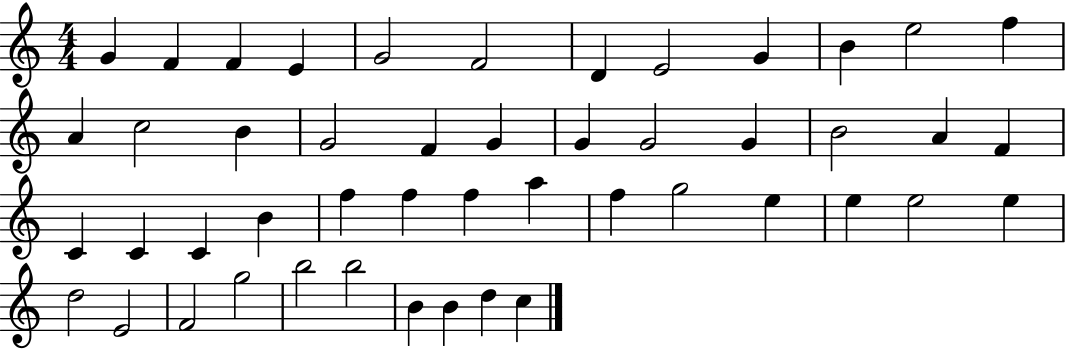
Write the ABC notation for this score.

X:1
T:
M:4/4
L:1/8
K:C
G2 F2 F2 E2 | G4 F4 | D2 E4 G2 | B2 e4 f2 |
A2 c4 B2 | G4 F2 G2 | G2 G4 G2 | B4 A2 F2 |
C2 C2 C2 B2 | f2 f2 f2 a2 | f2 g4 e2 | e2 e4 e2 |
d4 E4 | F4 g4 | b4 b4 | B2 B2 d2 c2 |]